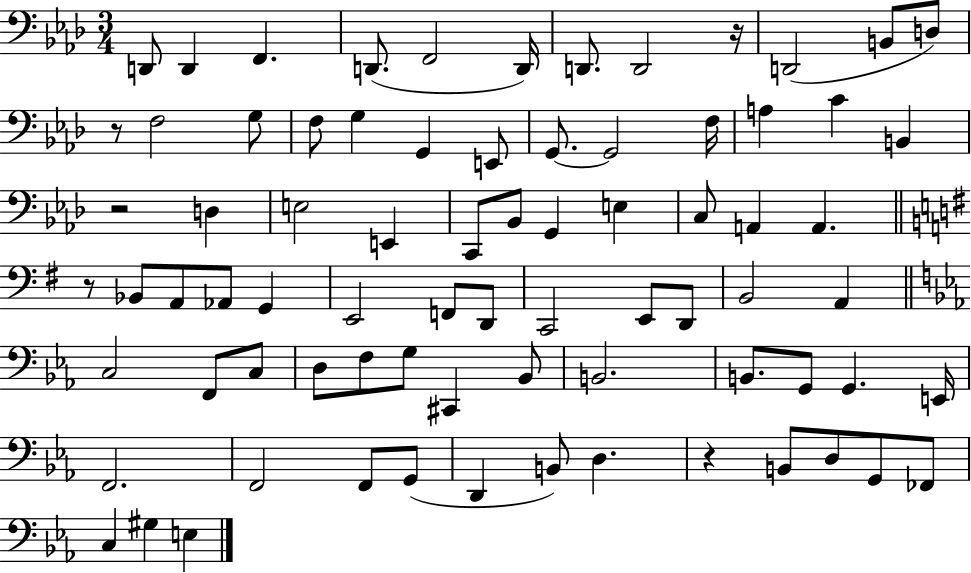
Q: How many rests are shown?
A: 5